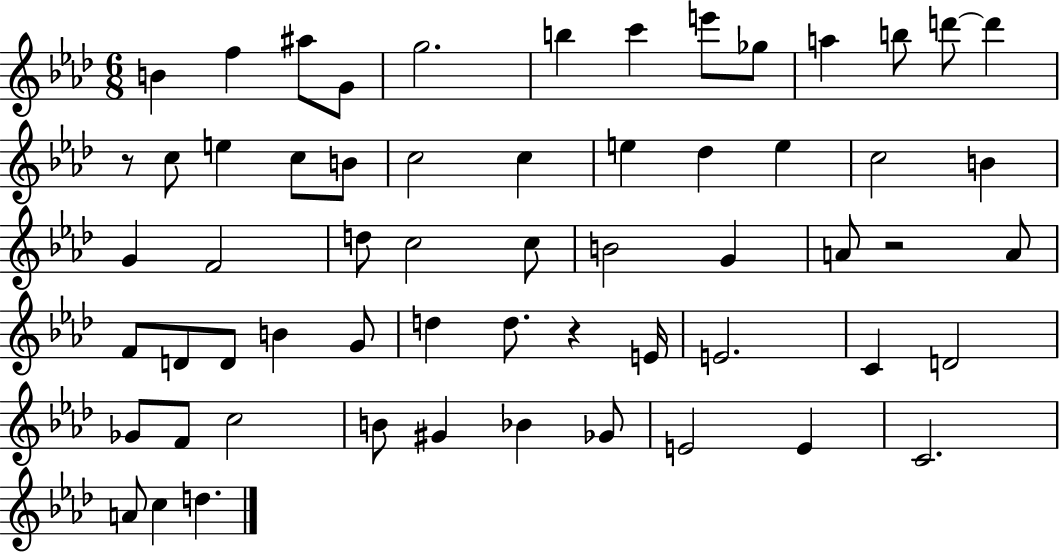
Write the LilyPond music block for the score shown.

{
  \clef treble
  \numericTimeSignature
  \time 6/8
  \key aes \major
  b'4 f''4 ais''8 g'8 | g''2. | b''4 c'''4 e'''8 ges''8 | a''4 b''8 d'''8~ d'''4 | \break r8 c''8 e''4 c''8 b'8 | c''2 c''4 | e''4 des''4 e''4 | c''2 b'4 | \break g'4 f'2 | d''8 c''2 c''8 | b'2 g'4 | a'8 r2 a'8 | \break f'8 d'8 d'8 b'4 g'8 | d''4 d''8. r4 e'16 | e'2. | c'4 d'2 | \break ges'8 f'8 c''2 | b'8 gis'4 bes'4 ges'8 | e'2 e'4 | c'2. | \break a'8 c''4 d''4. | \bar "|."
}